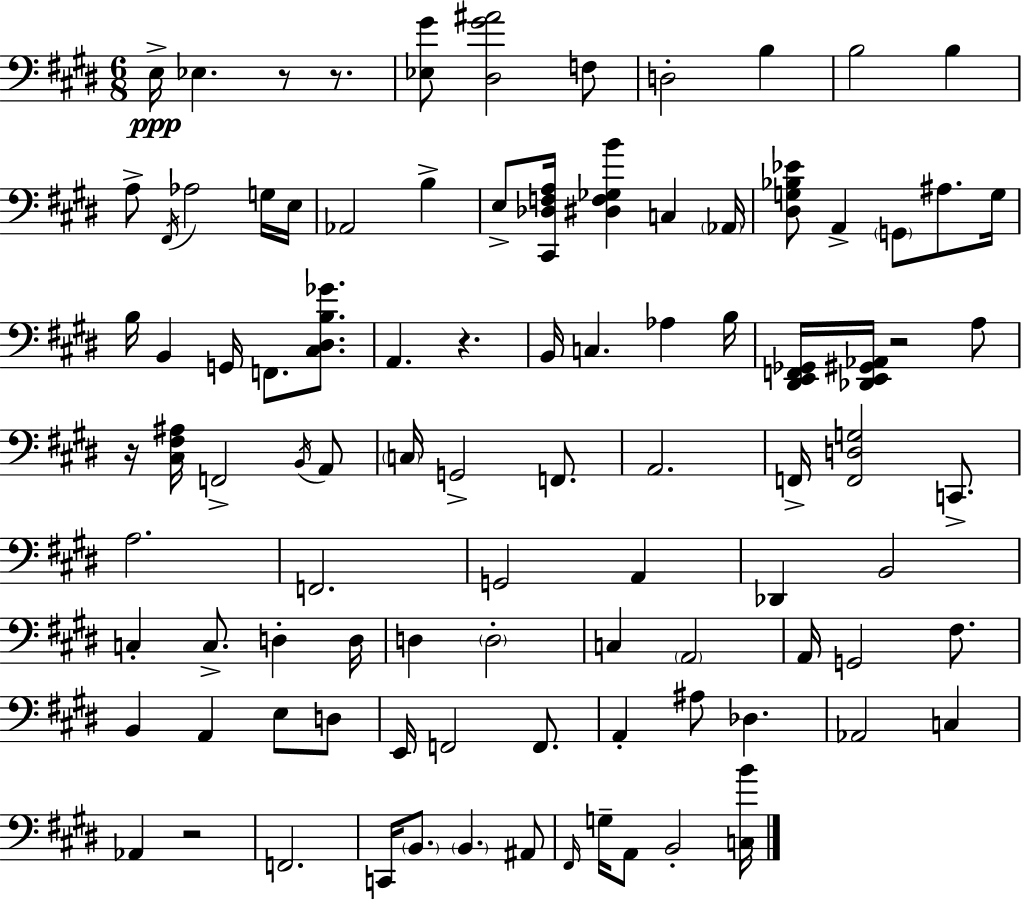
{
  \clef bass
  \numericTimeSignature
  \time 6/8
  \key e \major
  e16->\ppp ees4. r8 r8. | <ees gis'>8 <dis gis' ais'>2 f8 | d2-. b4 | b2 b4 | \break a8-> \acciaccatura { fis,16 } aes2 g16 e16 | aes,2 b4-> | e8-> <cis, des f a>16 <dis f ges b'>4 c4 \parenthesize aes,16 | <dis g bes ees'>8 a,4-> \parenthesize g,8 ais8. g16 | \break b16 b,4 g,16 f,8. <cis dis b ges'>8. | a,4. r4. | b,16 c4. aes4 b16 | <dis, e, f, ges,>16 <des, e, gis, aes,>16 r2 a8 | \break r16 <cis fis ais>16 f,2-> \acciaccatura { b,16 } a,8 | \parenthesize c16 g,2-> f,8. | a,2. | f,16-> <f, d g>2 c,8.-> | \break a2. | f,2. | g,2 a,4 | des,4 b,2 | \break c4-. c8.-> d4-. d16 | d4 \parenthesize d2-. | c4 \parenthesize a,2 | a,16 g,2 fis8. | \break b,4 a,4 e8 d8 | e,16 f,2 f,8. | a,4-. ais8 des4. | aes,2 c4 | \break aes,4 r2 | f,2. | c,16 \parenthesize b,8. \parenthesize b,4. ais,8 | \grace { fis,16 } g16-- a,8 b,2-. <c b'>16 | \break \bar "|."
}